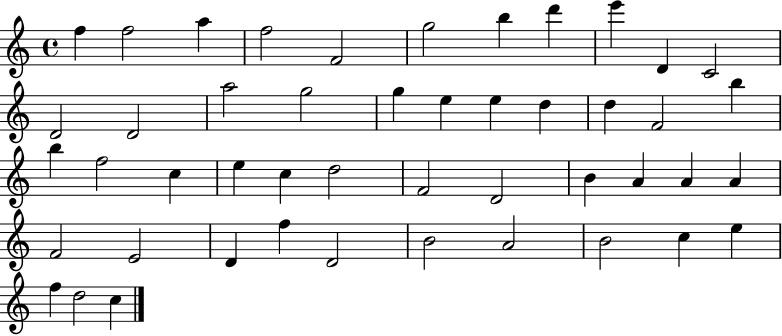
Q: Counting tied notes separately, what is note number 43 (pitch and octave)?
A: C5